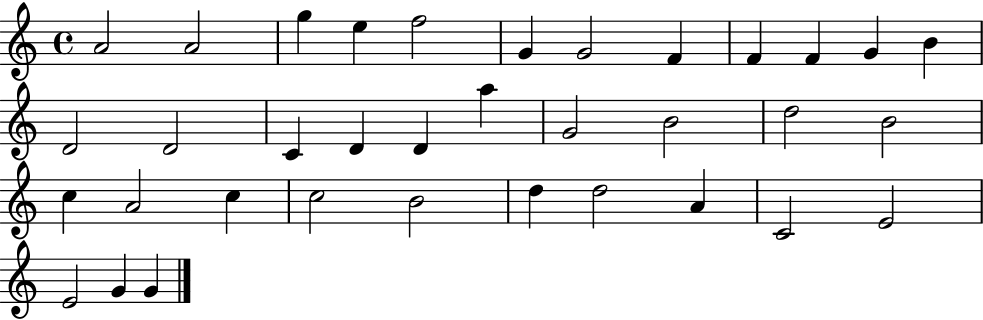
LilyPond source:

{
  \clef treble
  \time 4/4
  \defaultTimeSignature
  \key c \major
  a'2 a'2 | g''4 e''4 f''2 | g'4 g'2 f'4 | f'4 f'4 g'4 b'4 | \break d'2 d'2 | c'4 d'4 d'4 a''4 | g'2 b'2 | d''2 b'2 | \break c''4 a'2 c''4 | c''2 b'2 | d''4 d''2 a'4 | c'2 e'2 | \break e'2 g'4 g'4 | \bar "|."
}